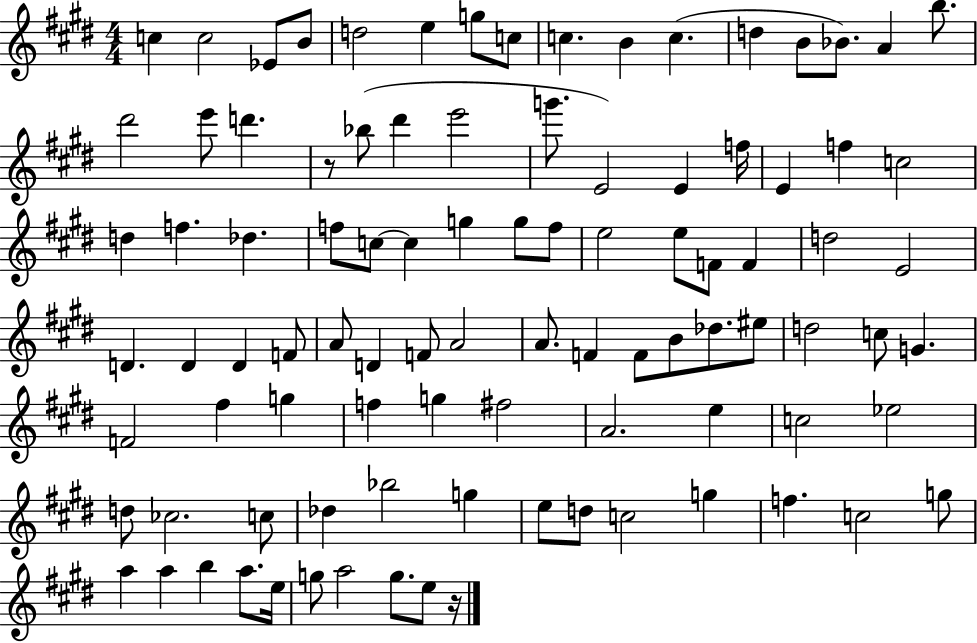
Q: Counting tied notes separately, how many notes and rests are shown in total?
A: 95